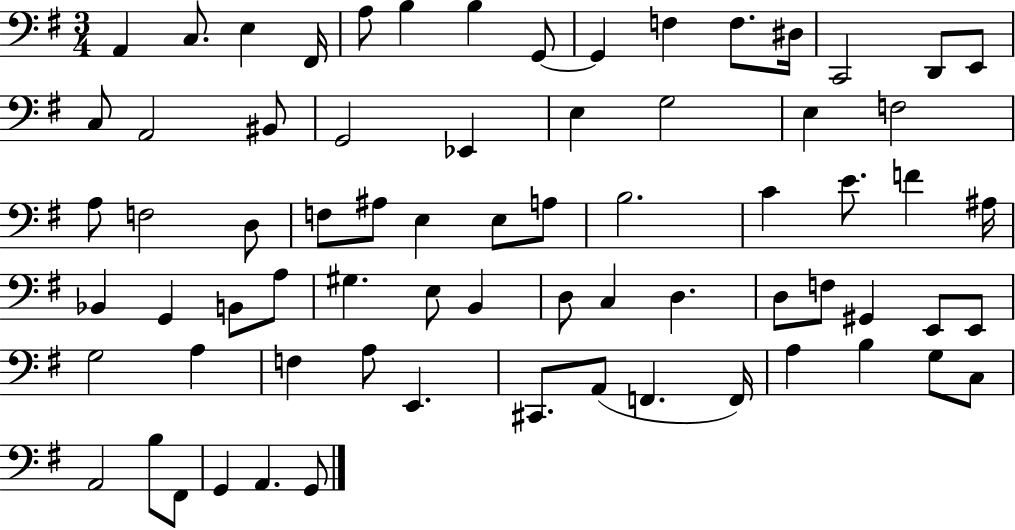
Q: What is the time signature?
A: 3/4